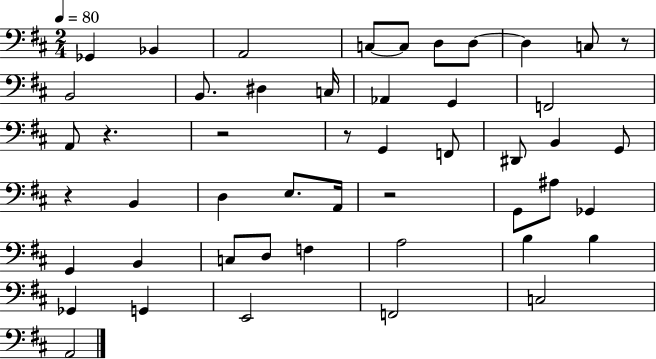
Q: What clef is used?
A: bass